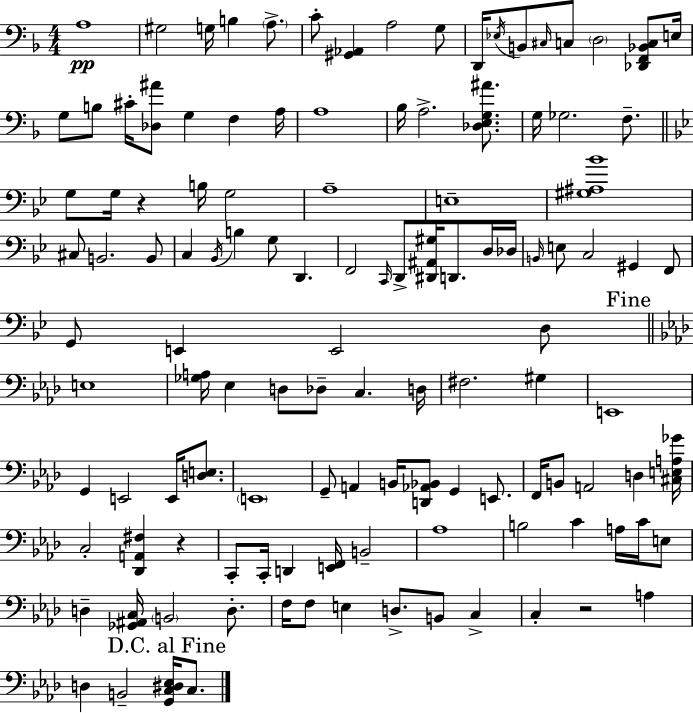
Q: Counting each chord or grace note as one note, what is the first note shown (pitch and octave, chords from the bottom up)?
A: A3